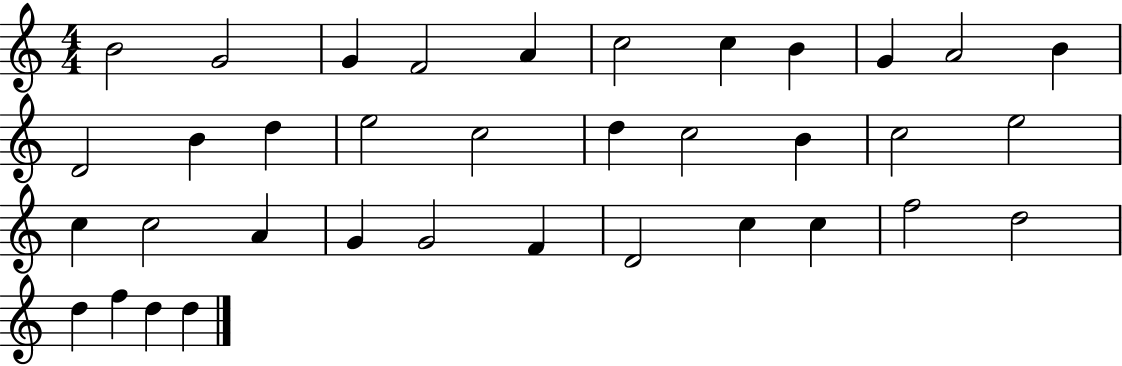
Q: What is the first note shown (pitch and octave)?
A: B4